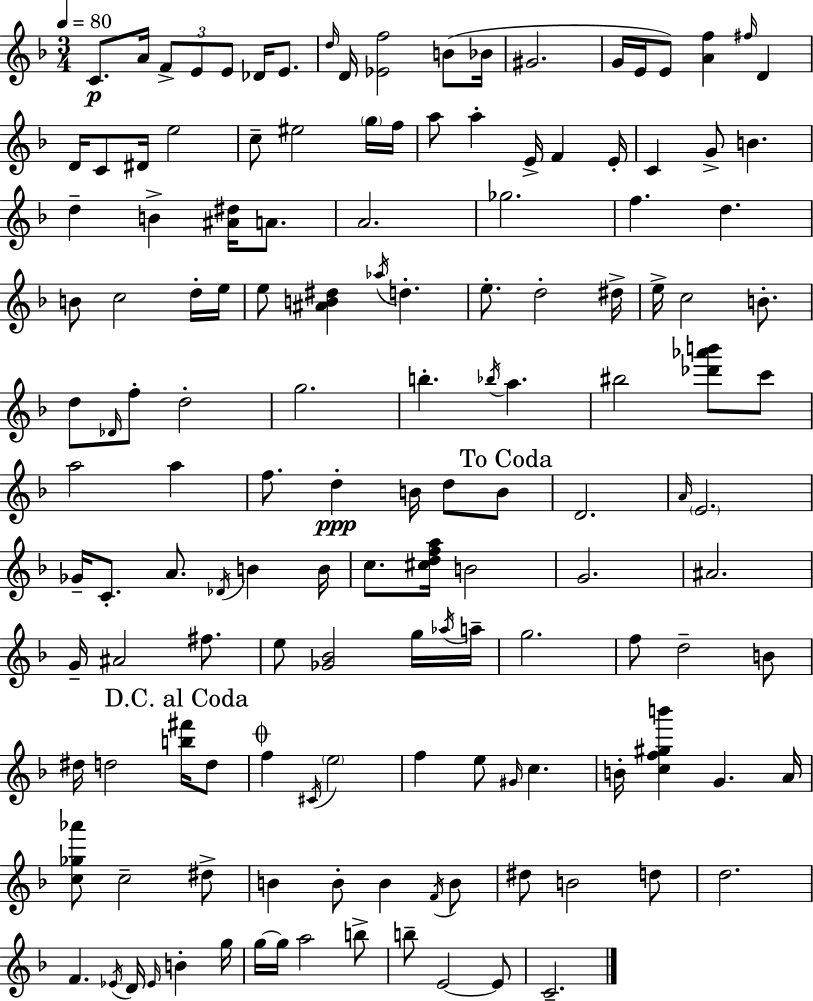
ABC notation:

X:1
T:
M:3/4
L:1/8
Q:1/4=80
K:Dm
!p!C3/2 A/2 (3!accent!F E E _D/2 E3/2 | {d/2} D/2 [_Ef]4 (=B _B/2 | ^G6 | G/2 E/2 E) [Af]2 {^f/2} D2 |
D/2 C ^D/2 e4 | !tenuto!c ^e4 g/2 f/2 | a .a2 !accent!E/2 F2 .E/2 | C2 !accent!G =B3 |
!tenuto!d2 !accent!=B2 [^A^d]/2 =A3/2 | A6 | _g6 | f3 d3 |
=B c4 .d/2 e/2 | e [^A=B^d]2 {/_a/2} .=d3 | .e3/2 .d4 !accent!^d/2 | !accent!e/2 c4 .=B3/2 |
d {_D/2} .f .=d4 | g6 | .=b3 {/_b/2} a3 | ^b4 [_d'_a'=b'] c' |
a4 a2 | f3/2 !ppp!.d2 =B/2 d =B "^To Coda"| D6 | {A/2} E6 |
!tenuto!_G/2 .C3/2 A3/2 {/_D/2} =B2 =B/2 | c3/2 [^cdfa]/2 =B4 | G6 | ^A6 |
!tenuto!G/2 ^A4 ^f3/2 | e [_GB]4 =g/2 {/_a/2} !tenuto!=a/2 | g6 | f !tenuto!d4 =B |
^d/2 =d4 [=b^f']/2 =d "^D.C. al Coda"| !coda!f2 {/^C/2} e4 | f2 e {^G/2} c3 | .=B/2 [cf^g=b']2 =G3 A/2 |
[c_g_a'] !tenuto!c4 !accent!^d | =B2 .=B =B2 {/F/2} =B | ^d =B4 =d | d6 |
F3 {/_E/2} D/2 {_E/2} .=B2 g/2 | g/2- g/2 a4 !accent!=b | !tenuto!=b E4- E | !tenuto!C6 |]